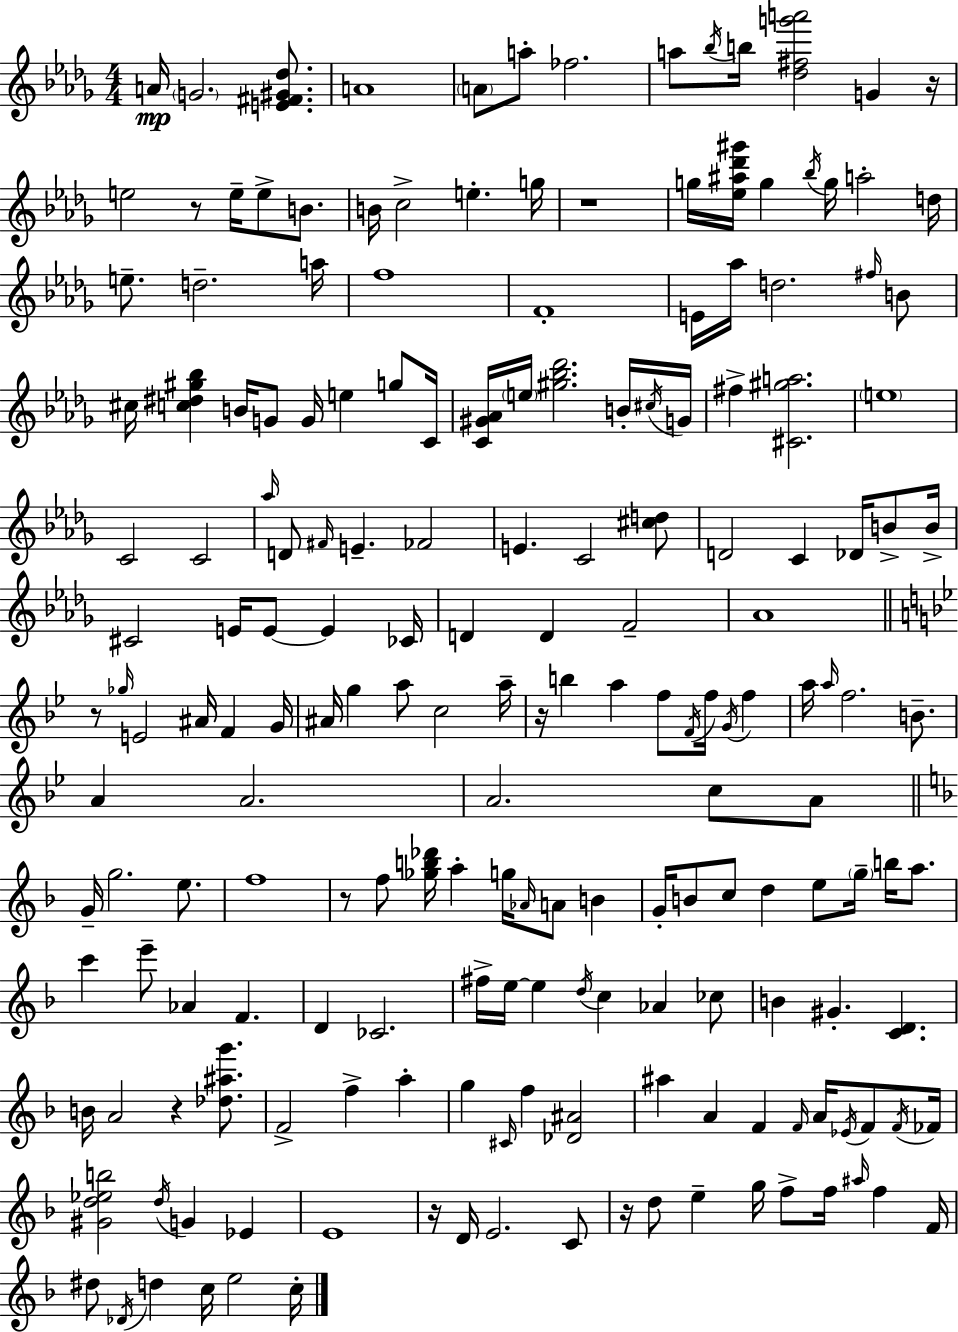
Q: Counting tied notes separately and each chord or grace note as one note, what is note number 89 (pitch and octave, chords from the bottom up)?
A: B5